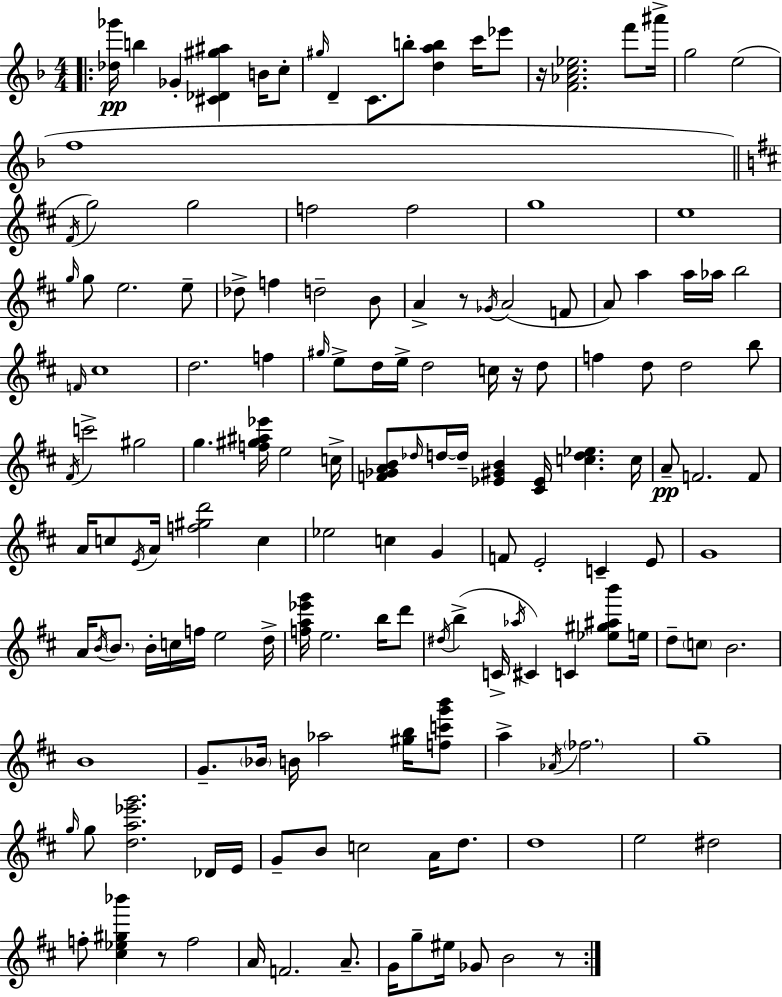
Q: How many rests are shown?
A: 5